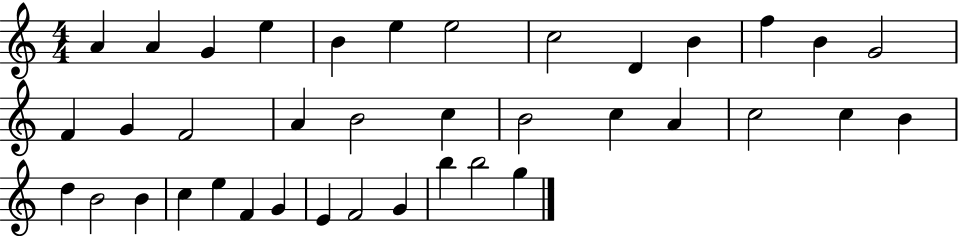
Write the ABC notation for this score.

X:1
T:
M:4/4
L:1/8
K:C
A2 A2 G2 e2 | B2 e2 e4 | c4 D2 B2 | f2 B2 G4 |
F2 G2 F4 | A2 B4 c2 | B4 c2 A2 | c4 c2 B2 |
d2 B4 B2 | c2 e2 F2 G2 | E2 F4 G2 | b2 b4 g2 |]